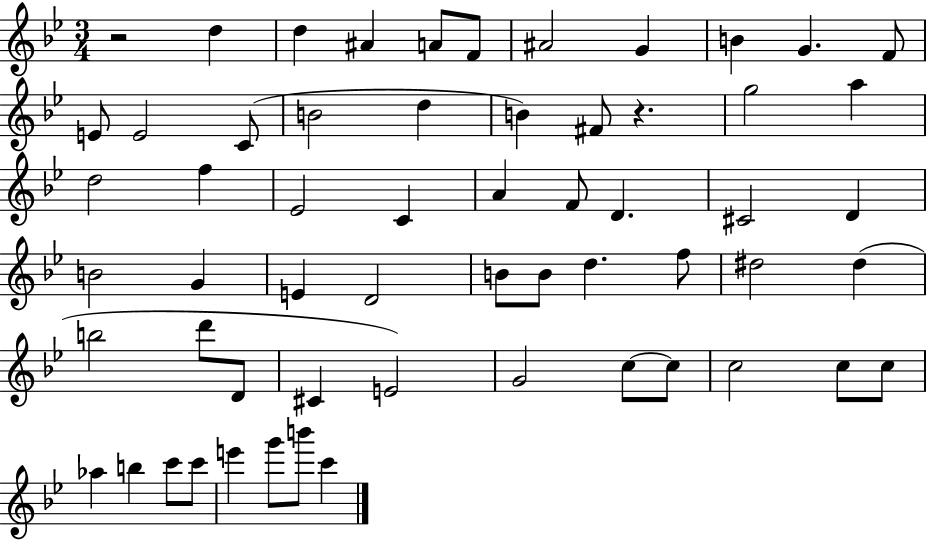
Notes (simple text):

R/h D5/q D5/q A#4/q A4/e F4/e A#4/h G4/q B4/q G4/q. F4/e E4/e E4/h C4/e B4/h D5/q B4/q F#4/e R/q. G5/h A5/q D5/h F5/q Eb4/h C4/q A4/q F4/e D4/q. C#4/h D4/q B4/h G4/q E4/q D4/h B4/e B4/e D5/q. F5/e D#5/h D#5/q B5/h D6/e D4/e C#4/q E4/h G4/h C5/e C5/e C5/h C5/e C5/e Ab5/q B5/q C6/e C6/e E6/q G6/e B6/e C6/q